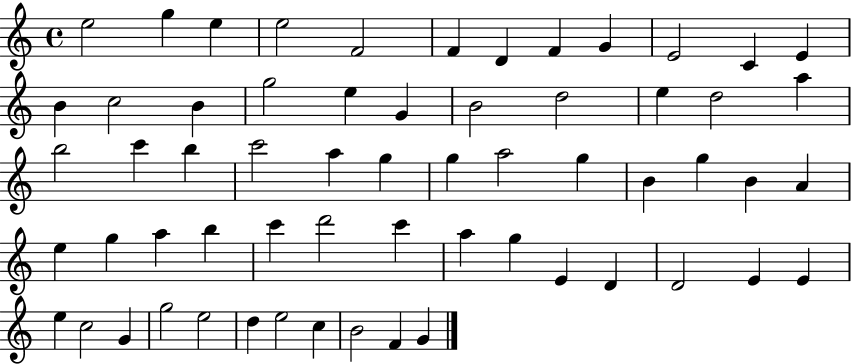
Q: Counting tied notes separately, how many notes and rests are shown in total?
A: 61